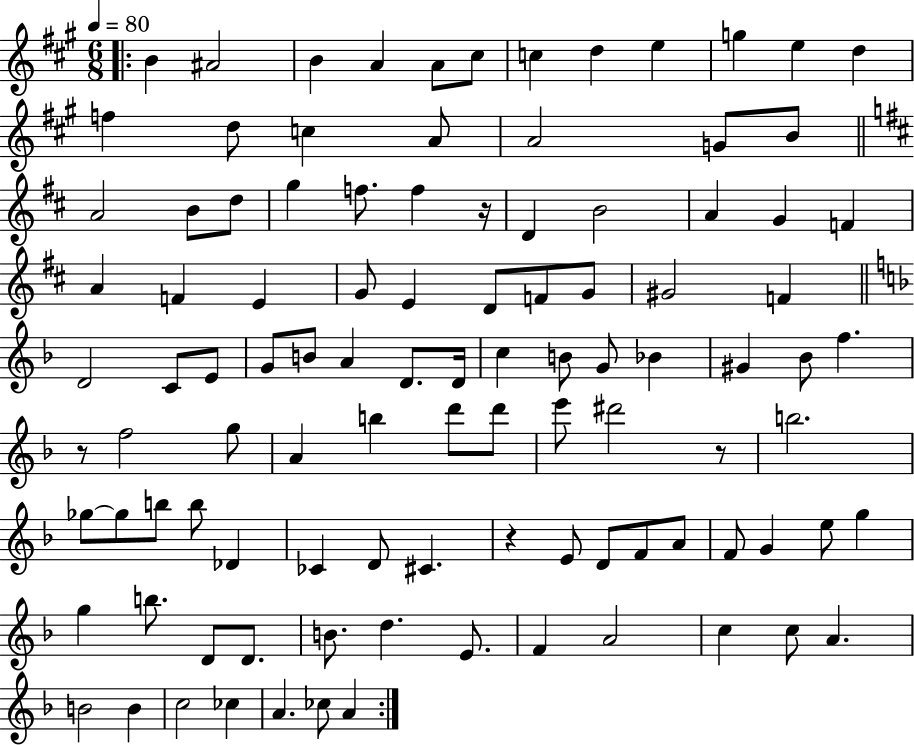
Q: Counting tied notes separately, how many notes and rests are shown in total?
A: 103